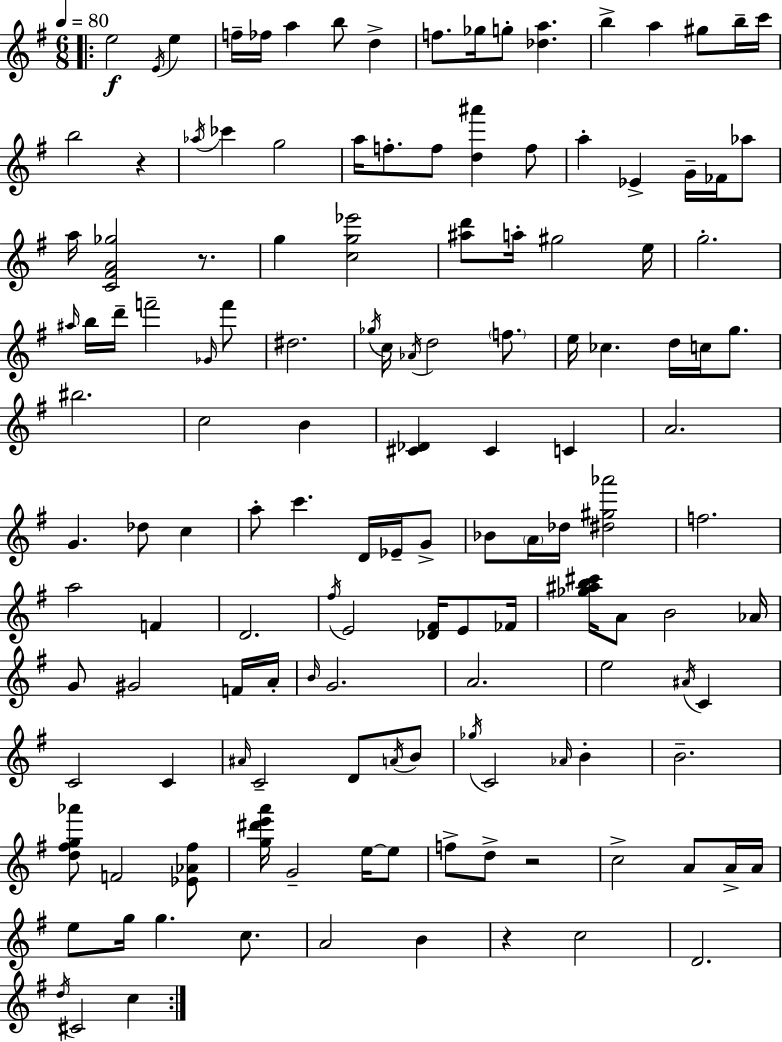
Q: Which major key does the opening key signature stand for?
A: G major